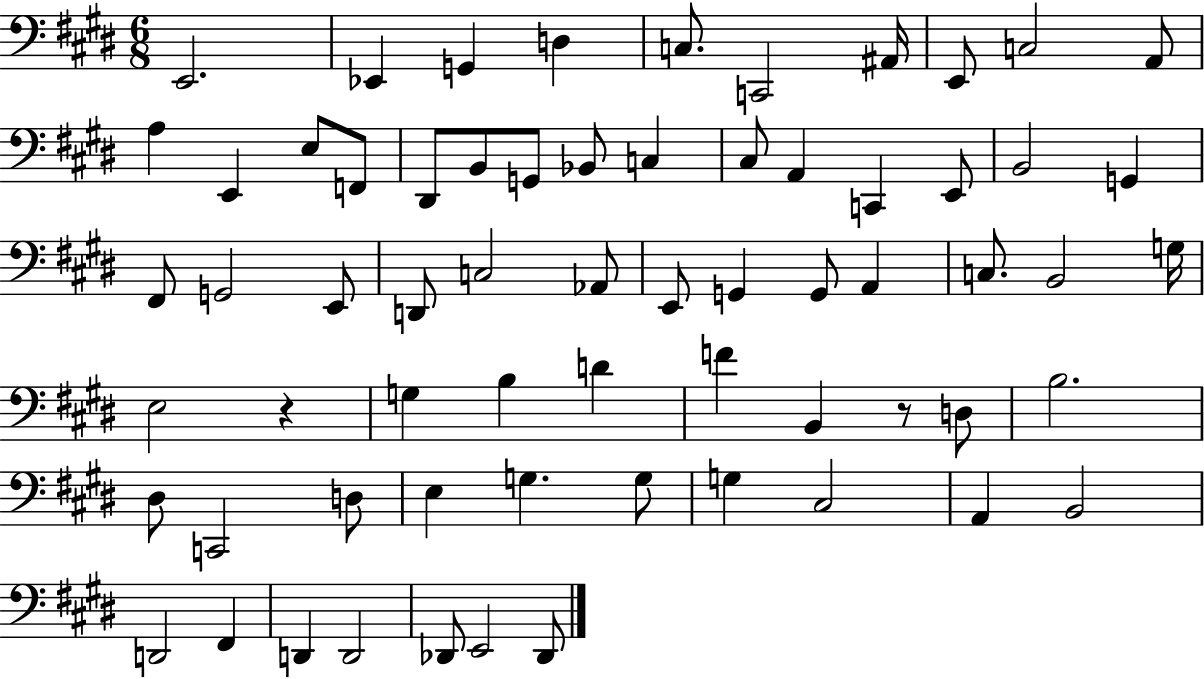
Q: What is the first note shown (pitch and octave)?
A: E2